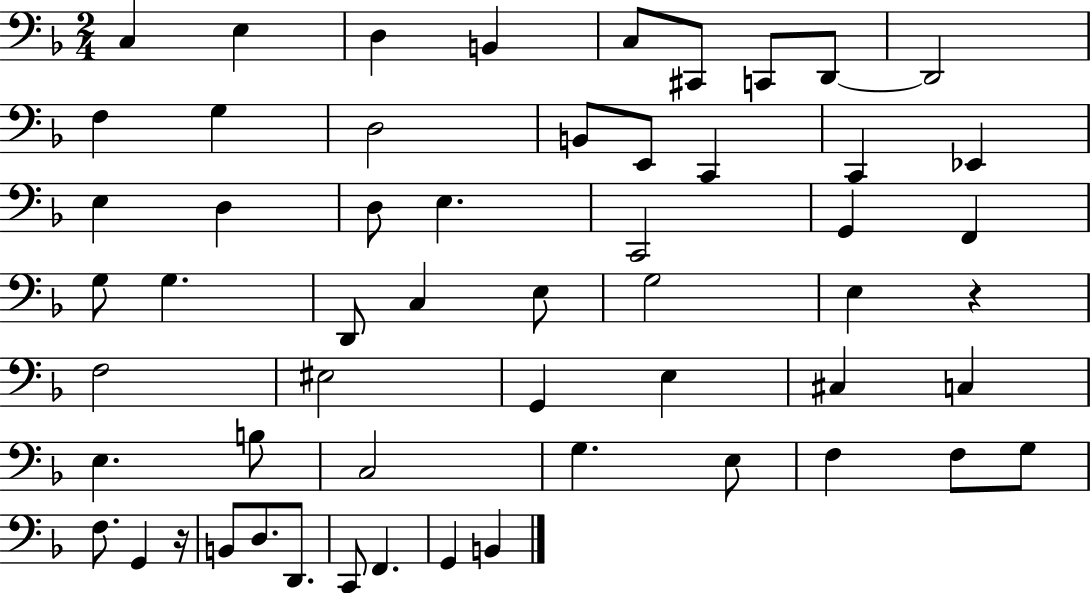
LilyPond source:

{
  \clef bass
  \numericTimeSignature
  \time 2/4
  \key f \major
  c4 e4 | d4 b,4 | c8 cis,8 c,8 d,8~ | d,2 | \break f4 g4 | d2 | b,8 e,8 c,4 | c,4 ees,4 | \break e4 d4 | d8 e4. | c,2 | g,4 f,4 | \break g8 g4. | d,8 c4 e8 | g2 | e4 r4 | \break f2 | eis2 | g,4 e4 | cis4 c4 | \break e4. b8 | c2 | g4. e8 | f4 f8 g8 | \break f8. g,4 r16 | b,8 d8. d,8. | c,8 f,4. | g,4 b,4 | \break \bar "|."
}